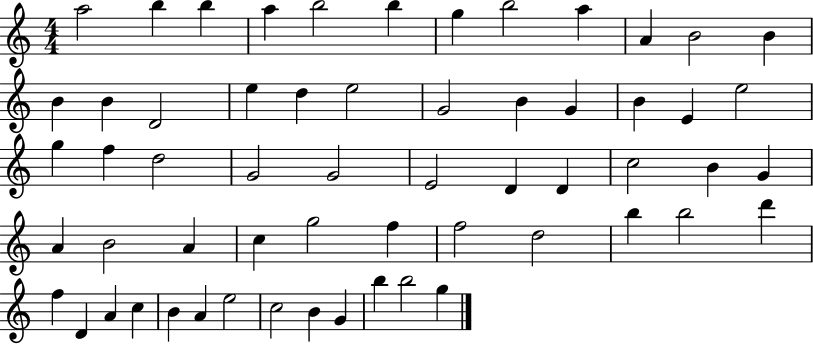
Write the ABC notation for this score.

X:1
T:
M:4/4
L:1/8
K:C
a4 b2 b2 | a2 b4 b2 | g2 b4 a2 | A2 B4 B2 |
B2 B2 D4 | e2 d2 e4 | G4 B2 G2 | B2 E2 e4 |
g2 f2 d4 | G4 G4 | E4 D2 D2 | c4 B2 G2 |
A2 B4 A2 | c2 g4 f2 | f4 d4 | b2 b4 d'2 |
f2 D2 A2 c2 | B2 A2 e4 | c4 B2 G2 | b2 b4 g2 |]